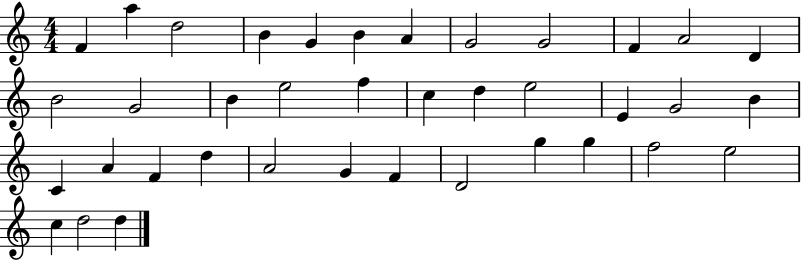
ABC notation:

X:1
T:
M:4/4
L:1/8
K:C
F2 a2 d4 | B2 G2 B2 A2 | G4 G4 | F2 A4 D2 |
B4 G4 | B2 e4 f2 | c2 d2 e4 | E2 G4 B2 |
C2 A2 F2 d2 | A4 G2 F2 | D4 g2 g2 | f4 e4 |
c2 d4 d2 |]